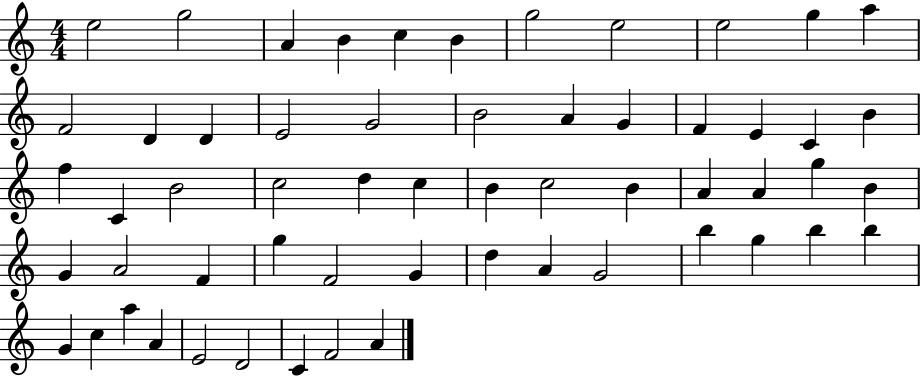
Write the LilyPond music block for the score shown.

{
  \clef treble
  \numericTimeSignature
  \time 4/4
  \key c \major
  e''2 g''2 | a'4 b'4 c''4 b'4 | g''2 e''2 | e''2 g''4 a''4 | \break f'2 d'4 d'4 | e'2 g'2 | b'2 a'4 g'4 | f'4 e'4 c'4 b'4 | \break f''4 c'4 b'2 | c''2 d''4 c''4 | b'4 c''2 b'4 | a'4 a'4 g''4 b'4 | \break g'4 a'2 f'4 | g''4 f'2 g'4 | d''4 a'4 g'2 | b''4 g''4 b''4 b''4 | \break g'4 c''4 a''4 a'4 | e'2 d'2 | c'4 f'2 a'4 | \bar "|."
}